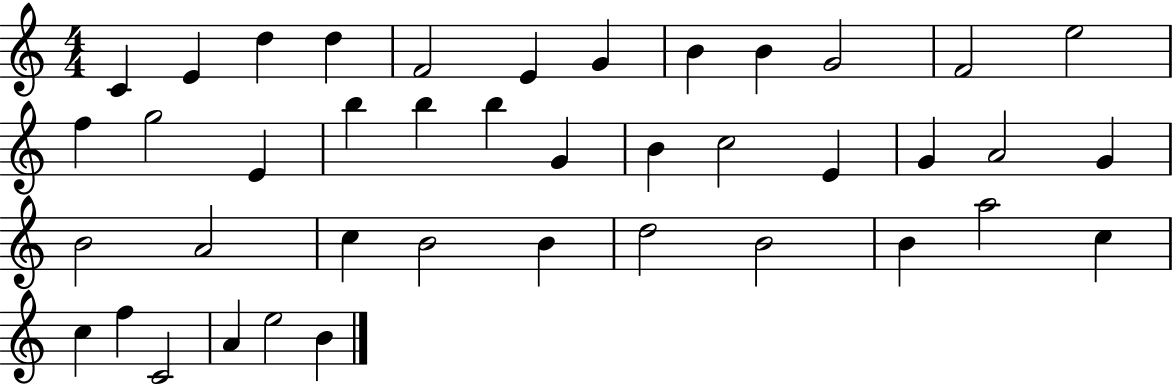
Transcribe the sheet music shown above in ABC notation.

X:1
T:
M:4/4
L:1/8
K:C
C2 E2 d2 d2 | F4 E2 G2 | B2 B2 G4 | F4 e4 |
f2 g4 E2 | b2 b2 b2 G2 | B2 c4 E2 | G2 A4 G2 |
B4 A4 | c2 B4 B2 | d4 B4 | B2 a4 c2 |
c2 f2 C4 | A2 e4 B2 |]